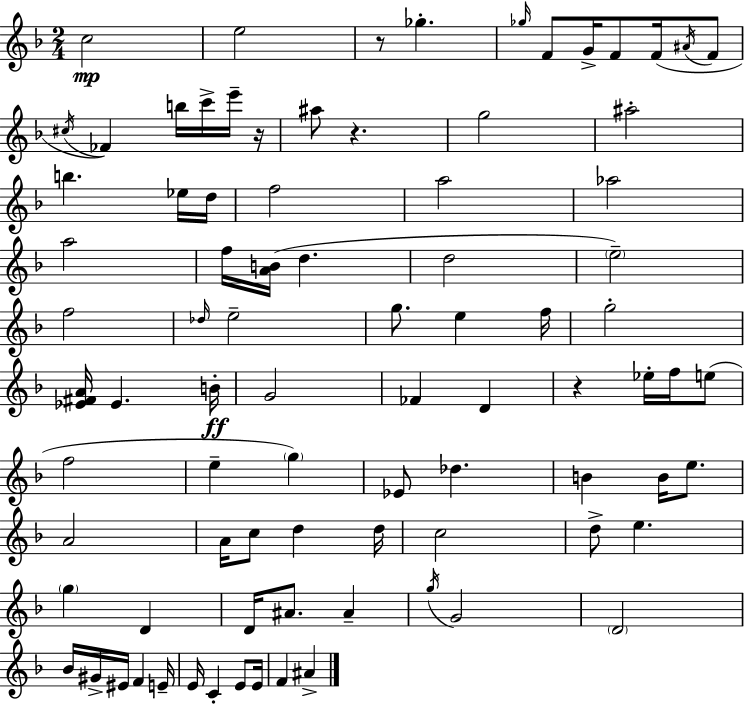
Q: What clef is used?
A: treble